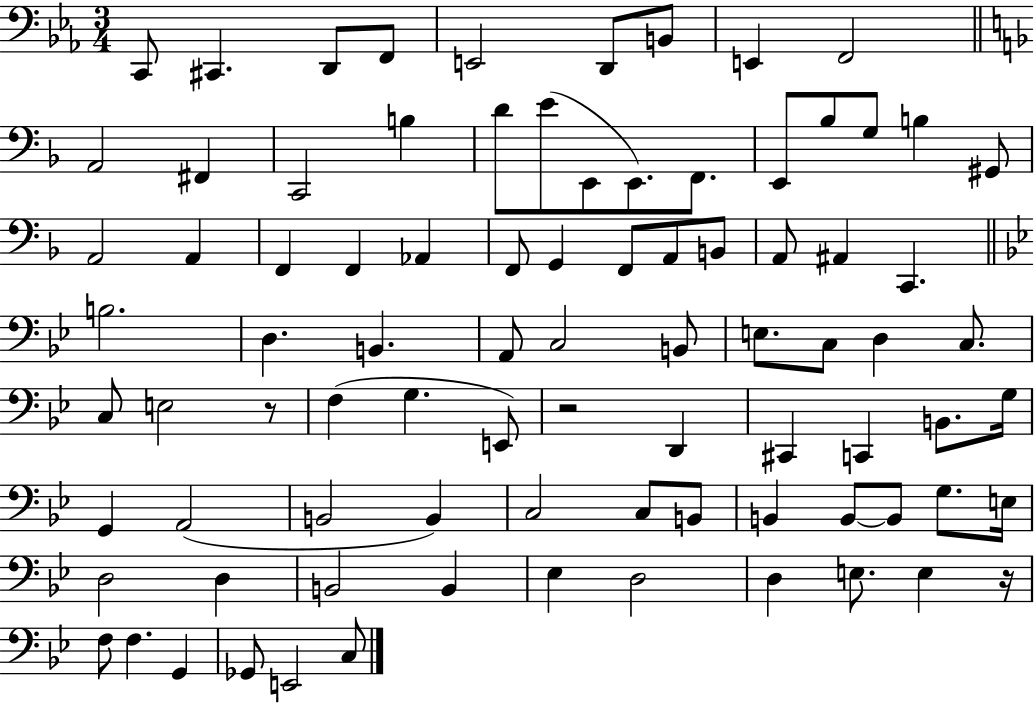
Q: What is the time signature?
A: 3/4